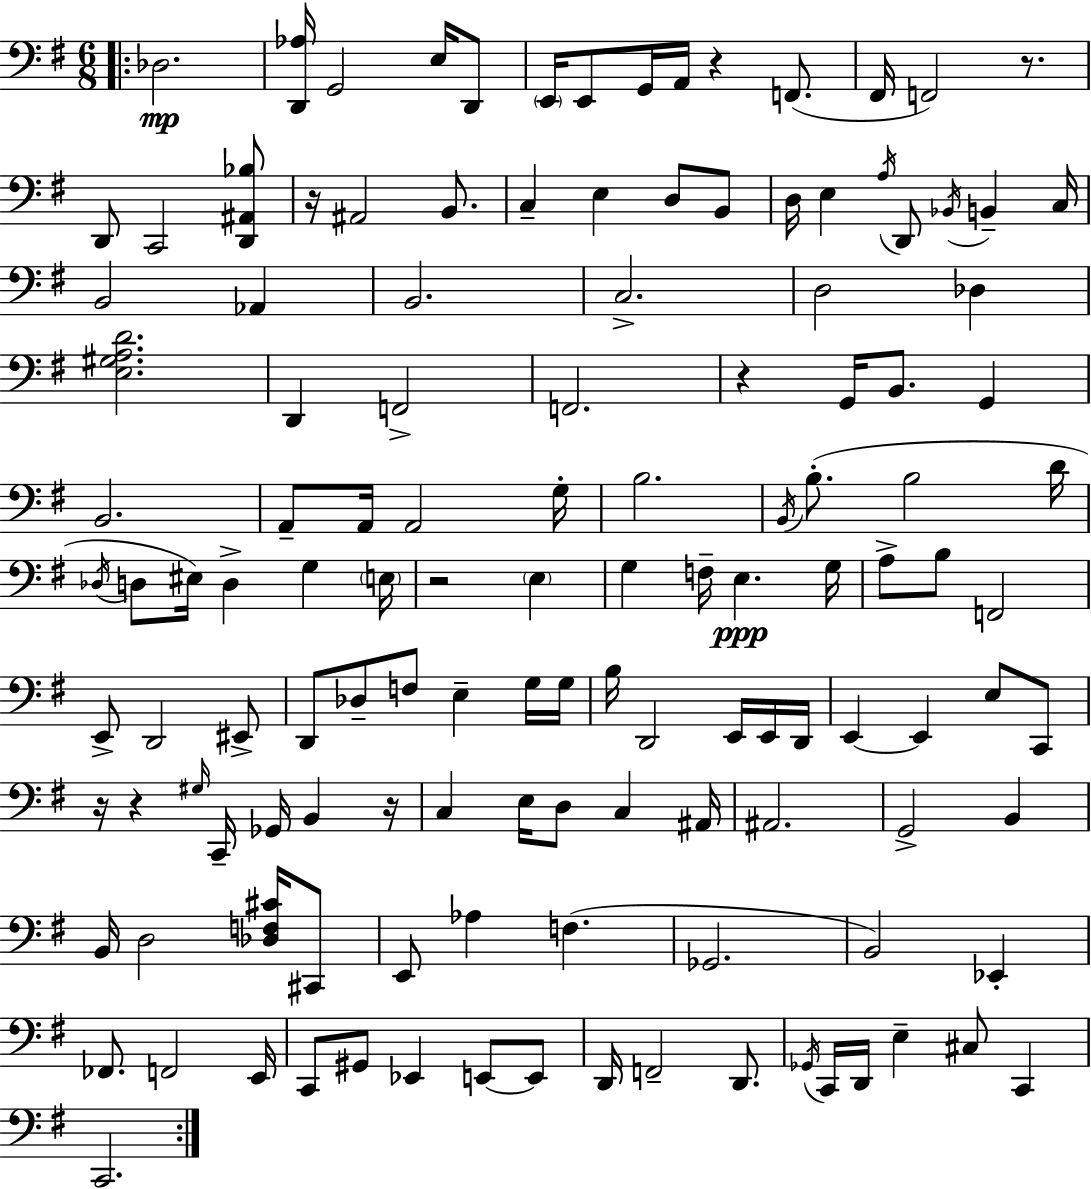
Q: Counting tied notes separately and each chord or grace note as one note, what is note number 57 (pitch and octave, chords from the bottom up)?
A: E3